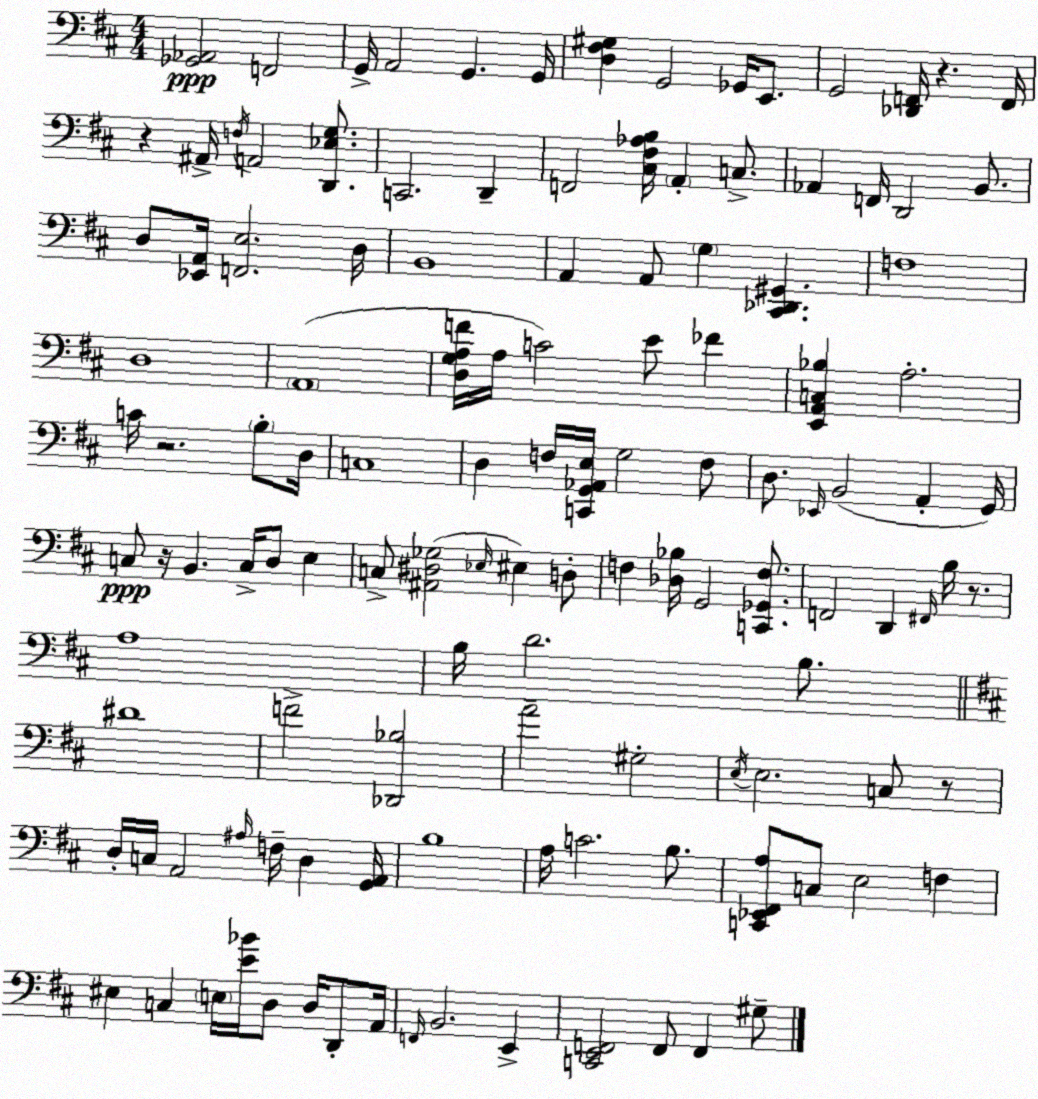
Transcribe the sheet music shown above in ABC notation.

X:1
T:
M:4/4
L:1/8
K:D clef=bass
!ppp![_G,,_A,,]4 =F,,4 | !accent!G,,/2 A,,4 G,,3 G,,/2 | [D,F,^G,]2 =G,,4 _G,,/2 E,,3/2 | G,,4 [_D,,=F,,]/2 z3 =F,,/2 |
z2 !accent!^A,,/2 {/=F,/2} =A,,4 [D,,_E,G,]3/2 | =C,,6 !tenuto!D,,2 | =F,,4 [C,^F,_A,B,]/2 .=A,,2 !accent!=C,3/2 | _A,,2 =F,,/2 D,,4 B,,3/2 |
D, [_E,,A,,]/2 [=F,,=E,]6 D,/2 | B,,8 | A,,2 A,, G,2 [C,,_D,,^G,,]3 | =F,8 |
D,8 | (A,,8 | [D,G,A,=F]/2 A,/2 =C4) E _F2 | [E,,A,,=C,_B,]2 .A,6 |
=C/2 z6 .B, D,/2 | =C,8 | D,2 =F,/2 [=C,,G,,_A,,E,]/2 G,4 =F, | D,3/2 {_E,,/2} (B,,4 .A,,2 G,,/2) |
!ppp!=C, z/2 B,,3 !accent!=C,/2 D, E,2 | !accent!=C, ([^A,,^D,_G,]4 {_E,/2} ^E,2) .=D, | =F,2 [_D,_B,]/2 G,,4 [=C,,_G,,=F,]3/2 | =F,,4 D,,2 {^F,,/2} B,/2 z3/2 |
A,8 | B,/2 D6 B,3/2 ||
K:D clef=bass
^D8 | !accent!=F4 [_D,,_B,]4 | !tenuto!A4 .^G,4 | {/E,/2} E,6 =C, z |
.D,/2 =C,/2 A,,4 {^A,/2} !tenuto!=F,/2 D,2 [G,,=A,,]/2 | B,8 | A,/2 =C6 B,3/2 | [=C,,_E,,F,,A,] =C, =E,4 =F,2 |
^E,2 =C,2 =E,/2 [=E_B]/2 D, D,/2 .D,, A,,/2 | {=F,,/2} B,,6 !accent!E,,2 | [=C,,E,,=F,,]4 =F,, =F,,2 !tenuto!^G, |]